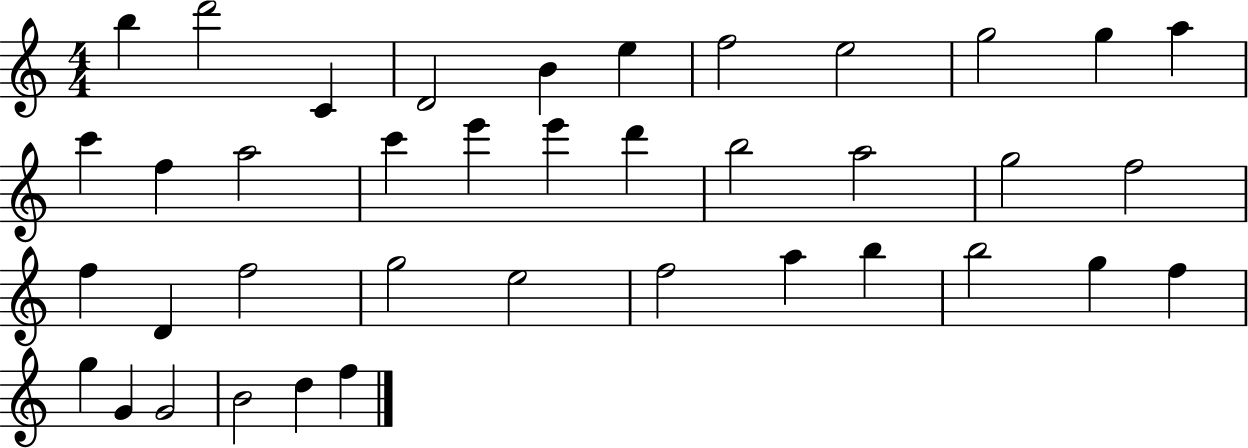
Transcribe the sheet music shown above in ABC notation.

X:1
T:
M:4/4
L:1/8
K:C
b2 d'4 C2 | D4 B2 e2 | f4 e4 | g4 g2 a2 |
c'2 f2 a4 | c'2 e'2 e'2 d'2 | b4 a4 | g4 f4 |
f2 D2 f4 | g4 e4 | f4 a2 b2 | b4 g2 f2 |
g2 G2 G4 | B4 d2 f2 |]